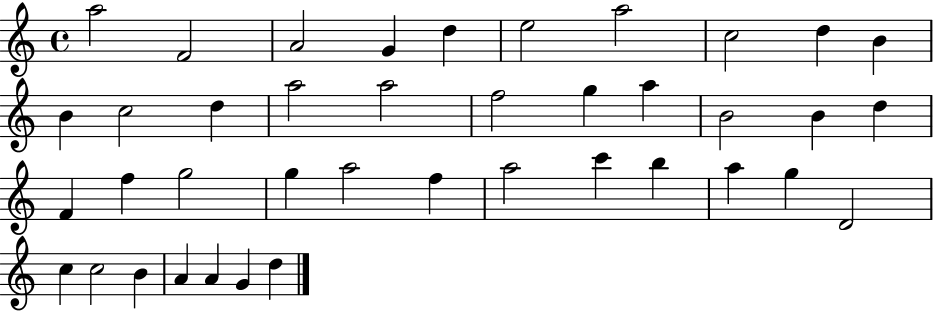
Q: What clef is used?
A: treble